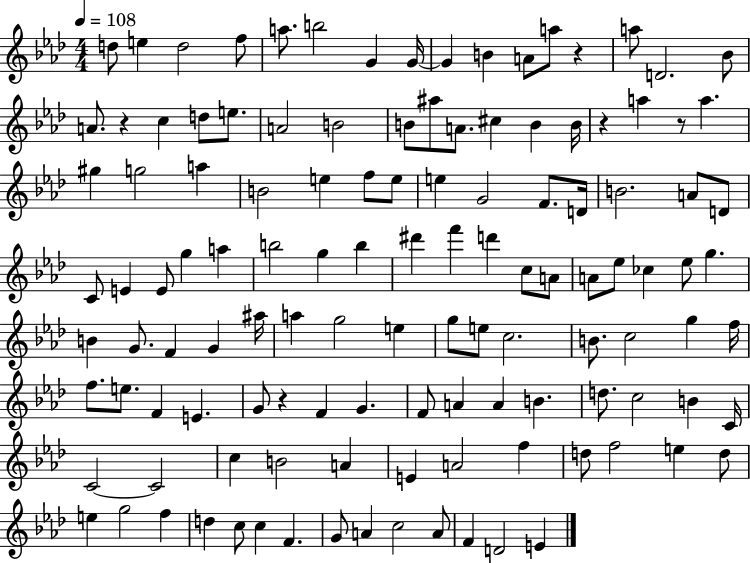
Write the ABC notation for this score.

X:1
T:
M:4/4
L:1/8
Q:1/4=108
K:Ab
=d =e2 =d4 f | =a3/2 =b4 G2 G/2- | G2 =B2 =A =a z2 | =a =D6 B |
=A3/2 z2 c2 =d =e3/2 | =A4 =B4 | =B ^a =A3/2 ^c2 =B2 =B/2 | z2 =a2 z =a3 |
^g2 =g4 =a2 | =B4 =e2 f =e | =e2 G4 F3/2 =D/2 | =B6 =A =D |
C =E2 =E g2 =a2 | =b4 g2 =b2 | ^d'2 f'2 =d'2 c =A | =A e _c2 e g3 |
=B2 G3/2 F2 G2 ^a/2 | =a2 g4 =e2 | g =e c6 | =B3/2 c4 g2 f/2 |
f3/2 =e3/2 F2 =E3 | G z2 F2 G3 | F =A2 =A2 =B3 | =d3/2 c4 =B2 C/2 |
C4- C4 | c2 =B4 =A2 | =E2 =A4 f2 | =d f4 =e2 =d |
=e2 g4 f2 | =d2 c c2 F3 | G =A2 c4 =A | F2 =D4 =E2 |]